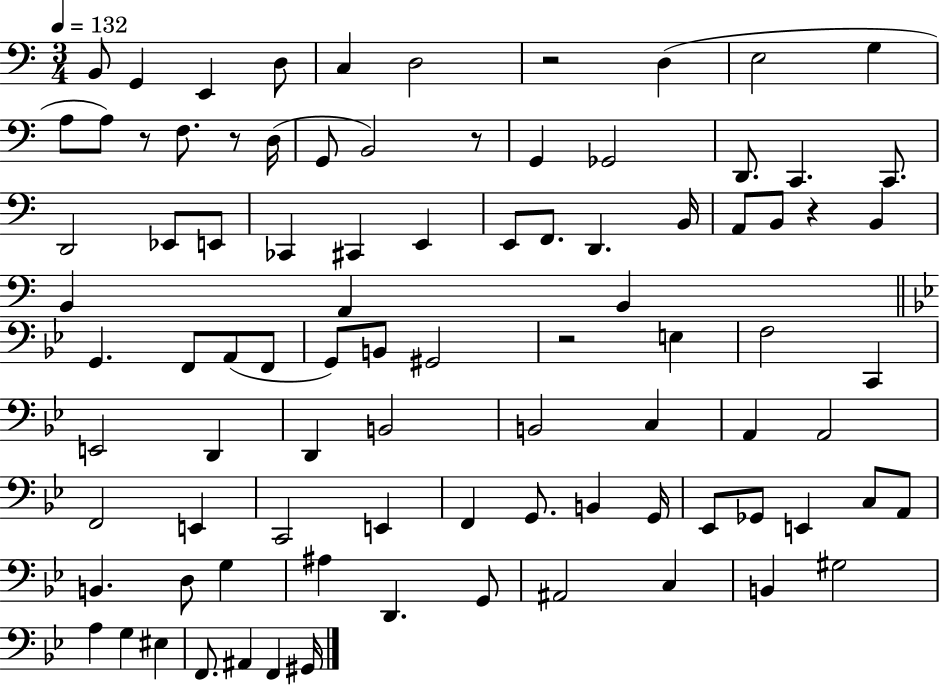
X:1
T:
M:3/4
L:1/8
Q:1/4=132
K:C clef=bass
B,, G,,2 E,,2 D, | C,2 D,4 | z4 (D,2 | E,4 G,2 |
A, A,) z F,3/2 z (D,/2 | G,, B,,4) z | G,,2 _G,,4 | D,,3/2 C,,3 C,,3/2 |
D,,4 _E,, =E,, | _C,,2 ^C,,2 E,,2 | E,, F,,3/2 D,,3 B,,/2 | A,, B,, z2 B,,2 |
B,,2 A,,2 B,,2 ||
K:Bb clef=bass
G,,3 F,, (A,, F,, | G,,) =B,, ^G,,4 | z4 =E,2 | F,4 C,,2 |
=E,,4 D,,2 | D,,2 =B,,4 | =B,,4 C,2 | A,,2 A,,4 |
F,,4 =E,,2 | C,,4 =E,,2 | F,,2 G,,3/2 =B,,2 G,,/2 | E,, _G,, =E,,2 C, A,, |
=B,,3 D, G,2 | ^A,2 D,,3 G,, | ^A,,4 C,2 | =B,,2 ^G,4 |
A,2 G,2 ^E,2 | F,,3/2 ^A,,2 F,,2 ^G,,/2 |]